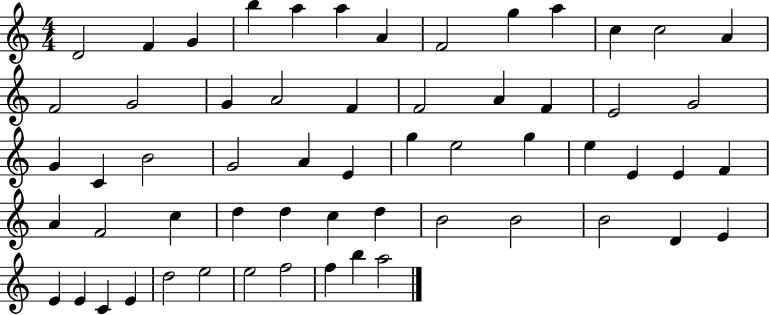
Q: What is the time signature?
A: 4/4